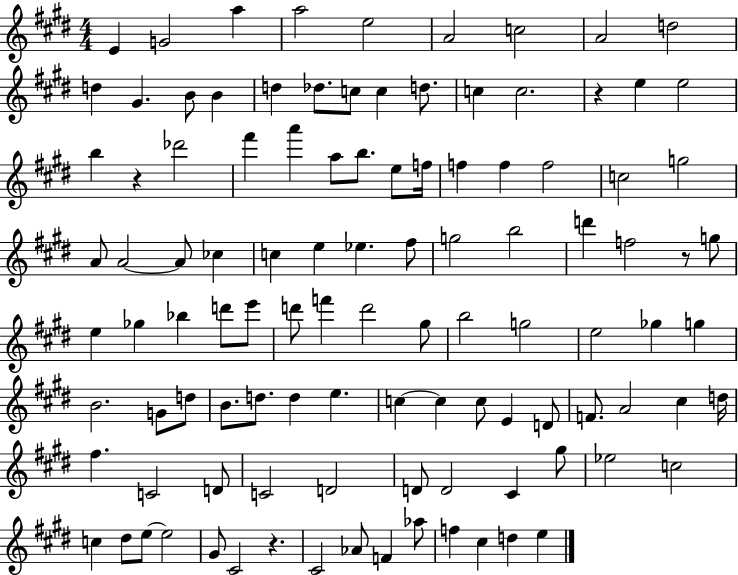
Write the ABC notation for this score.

X:1
T:
M:4/4
L:1/8
K:E
E2 =G4 a2 | a4 e4 | A4 =c4 | A4 =d4 |
=d2 G3 B B2 | =d2 _d3/2 =c =c2 =d3/2 | =c2 =c6 | z2 e2 e4 |
b2 z2 _d'4 | f'2 a'2 a b3/2 e =f/2 | =f2 =f2 =f4 | =c4 =g4 |
A A4- A _c2 | =c2 e2 _e3 f | =g4 b4 | =d'2 =f4 z =g |
e2 _g2 _b2 =d' e' | =d' =f'2 =d'4 g | b4 =g4 | e4 _g2 =g2 |
B6 =G =d | B3/2 =d3/2 =d2 e3 | =c2- =c2 =c E2 =D | =F3/2 A4 c2 =d/2 |
f3 =C4 =D | =C4 =D4 | =D =D4 C2 g | _e4 =c4 |
=c2 d e- e4 | G C4 z3 | C4 _A =F2 _a | =f2 c2 =d2 e2 |]